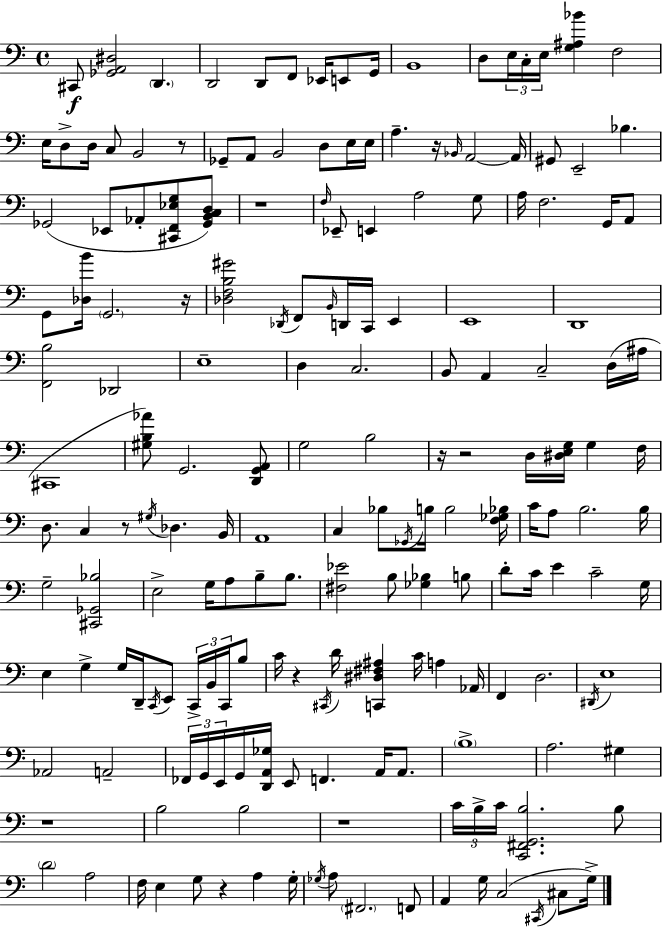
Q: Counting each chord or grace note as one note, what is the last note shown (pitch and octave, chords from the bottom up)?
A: G3